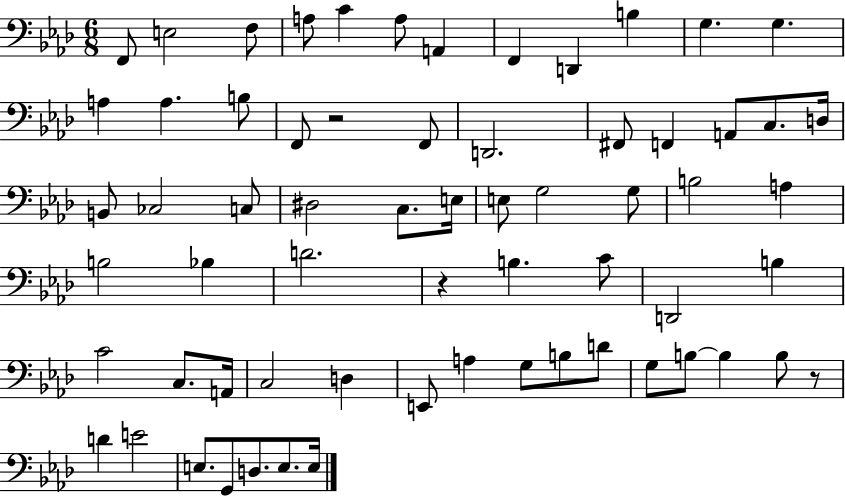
F2/e E3/h F3/e A3/e C4/q A3/e A2/q F2/q D2/q B3/q G3/q. G3/q. A3/q A3/q. B3/e F2/e R/h F2/e D2/h. F#2/e F2/q A2/e C3/e. D3/s B2/e Cb3/h C3/e D#3/h C3/e. E3/s E3/e G3/h G3/e B3/h A3/q B3/h Bb3/q D4/h. R/q B3/q. C4/e D2/h B3/q C4/h C3/e. A2/s C3/h D3/q E2/e A3/q G3/e B3/e D4/e G3/e B3/e B3/q B3/e R/e D4/q E4/h E3/e. G2/e D3/e. E3/e. E3/s